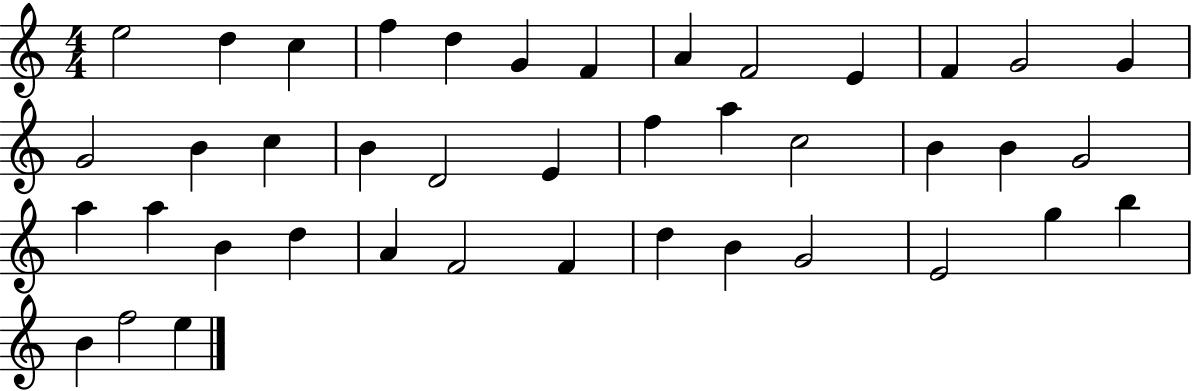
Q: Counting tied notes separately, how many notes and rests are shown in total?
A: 41